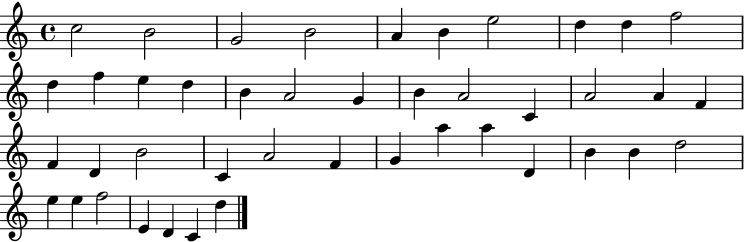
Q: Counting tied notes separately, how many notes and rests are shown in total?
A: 43